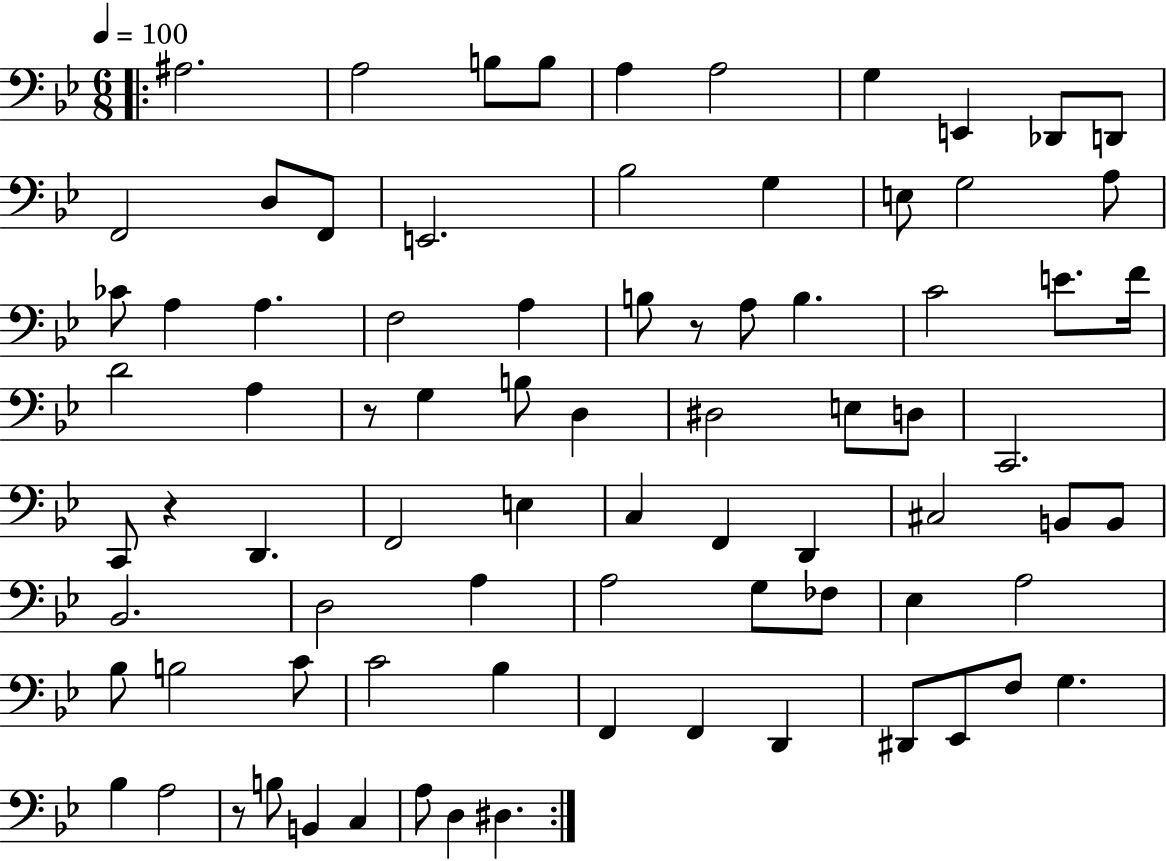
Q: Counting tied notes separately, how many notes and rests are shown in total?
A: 81